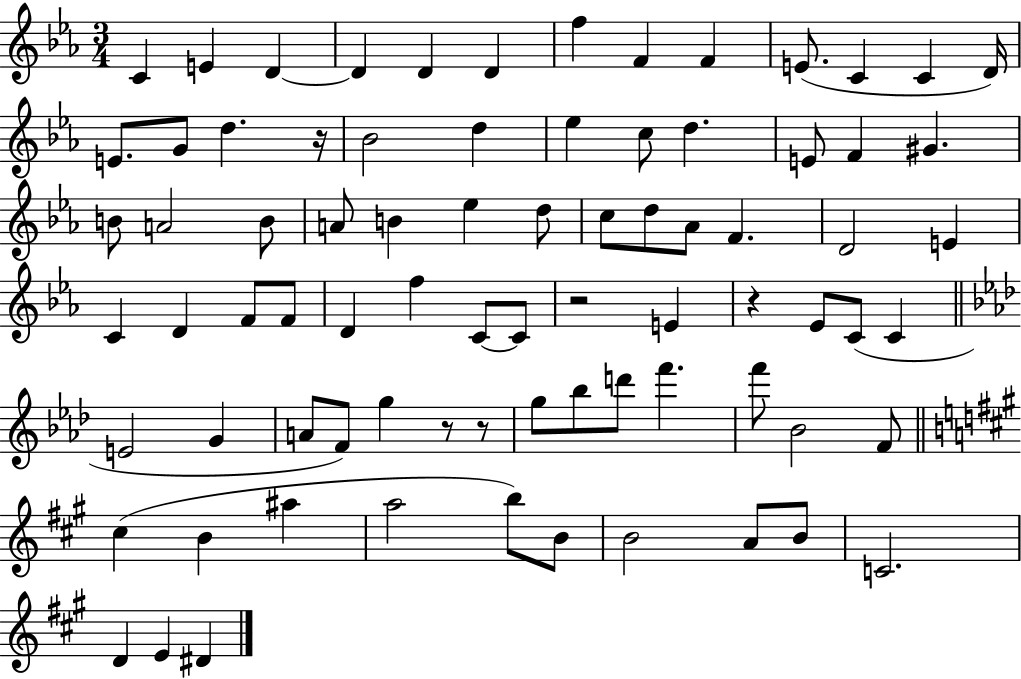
C4/q E4/q D4/q D4/q D4/q D4/q F5/q F4/q F4/q E4/e. C4/q C4/q D4/s E4/e. G4/e D5/q. R/s Bb4/h D5/q Eb5/q C5/e D5/q. E4/e F4/q G#4/q. B4/e A4/h B4/e A4/e B4/q Eb5/q D5/e C5/e D5/e Ab4/e F4/q. D4/h E4/q C4/q D4/q F4/e F4/e D4/q F5/q C4/e C4/e R/h E4/q R/q Eb4/e C4/e C4/q E4/h G4/q A4/e F4/e G5/q R/e R/e G5/e Bb5/e D6/e F6/q. F6/e Bb4/h F4/e C#5/q B4/q A#5/q A5/h B5/e B4/e B4/h A4/e B4/e C4/h. D4/q E4/q D#4/q